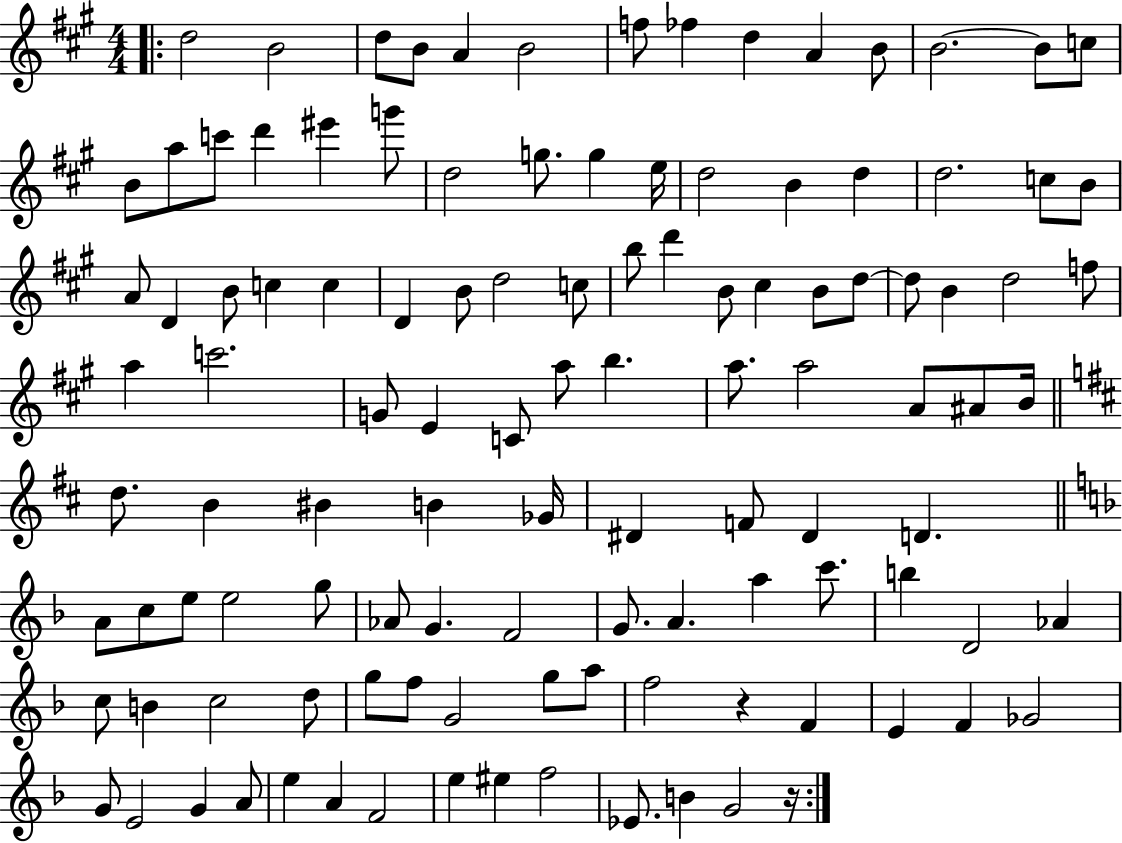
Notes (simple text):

D5/h B4/h D5/e B4/e A4/q B4/h F5/e Fb5/q D5/q A4/q B4/e B4/h. B4/e C5/e B4/e A5/e C6/e D6/q E#6/q G6/e D5/h G5/e. G5/q E5/s D5/h B4/q D5/q D5/h. C5/e B4/e A4/e D4/q B4/e C5/q C5/q D4/q B4/e D5/h C5/e B5/e D6/q B4/e C#5/q B4/e D5/e D5/e B4/q D5/h F5/e A5/q C6/h. G4/e E4/q C4/e A5/e B5/q. A5/e. A5/h A4/e A#4/e B4/s D5/e. B4/q B#4/q B4/q Gb4/s D#4/q F4/e D#4/q D4/q. A4/e C5/e E5/e E5/h G5/e Ab4/e G4/q. F4/h G4/e. A4/q. A5/q C6/e. B5/q D4/h Ab4/q C5/e B4/q C5/h D5/e G5/e F5/e G4/h G5/e A5/e F5/h R/q F4/q E4/q F4/q Gb4/h G4/e E4/h G4/q A4/e E5/q A4/q F4/h E5/q E#5/q F5/h Eb4/e. B4/q G4/h R/s